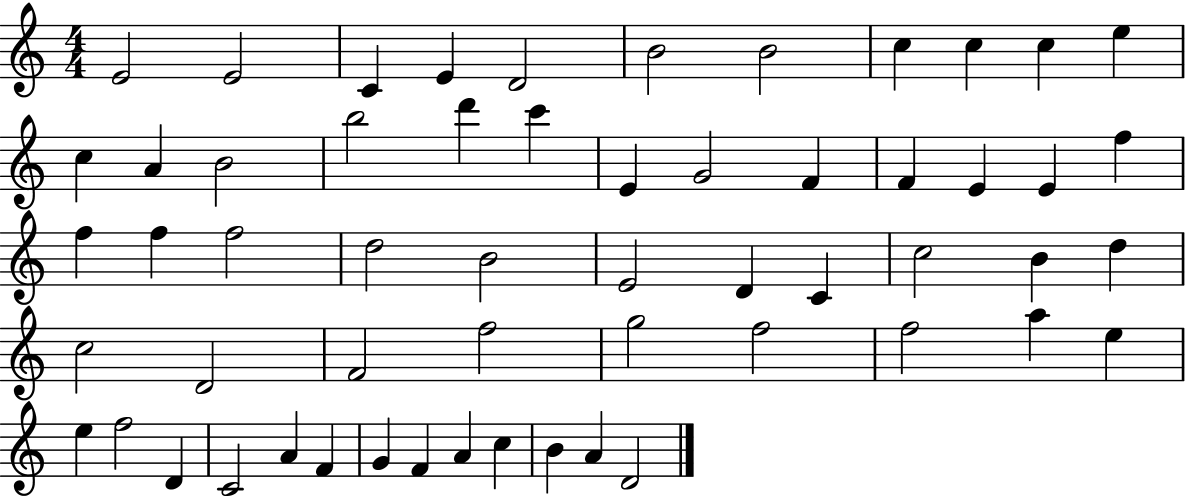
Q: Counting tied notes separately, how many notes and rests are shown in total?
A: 57